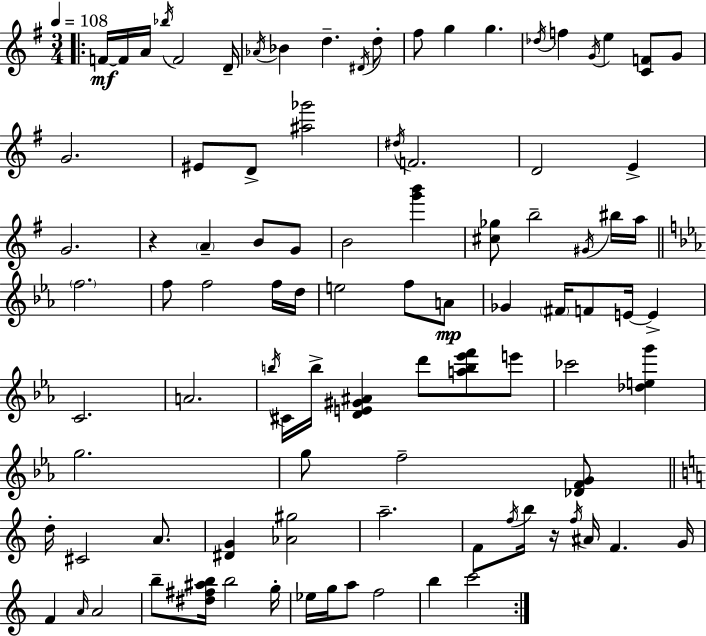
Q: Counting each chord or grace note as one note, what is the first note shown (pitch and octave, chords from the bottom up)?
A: F4